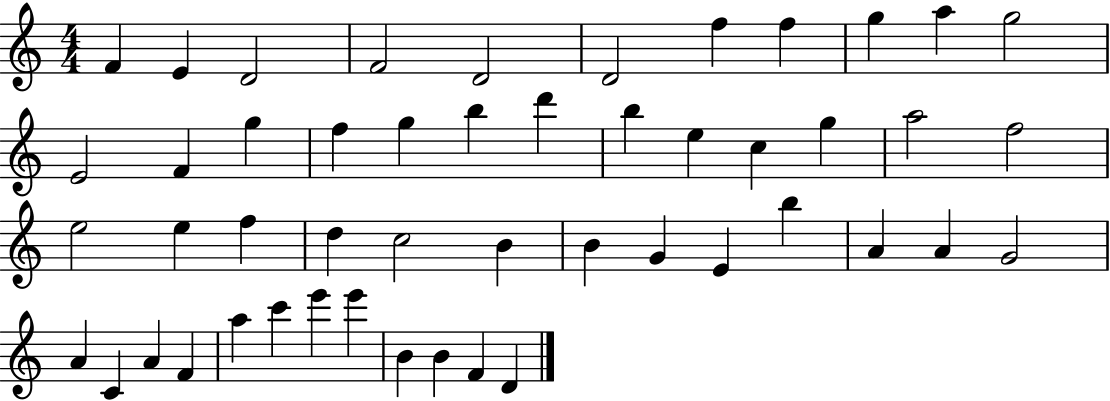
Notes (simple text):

F4/q E4/q D4/h F4/h D4/h D4/h F5/q F5/q G5/q A5/q G5/h E4/h F4/q G5/q F5/q G5/q B5/q D6/q B5/q E5/q C5/q G5/q A5/h F5/h E5/h E5/q F5/q D5/q C5/h B4/q B4/q G4/q E4/q B5/q A4/q A4/q G4/h A4/q C4/q A4/q F4/q A5/q C6/q E6/q E6/q B4/q B4/q F4/q D4/q